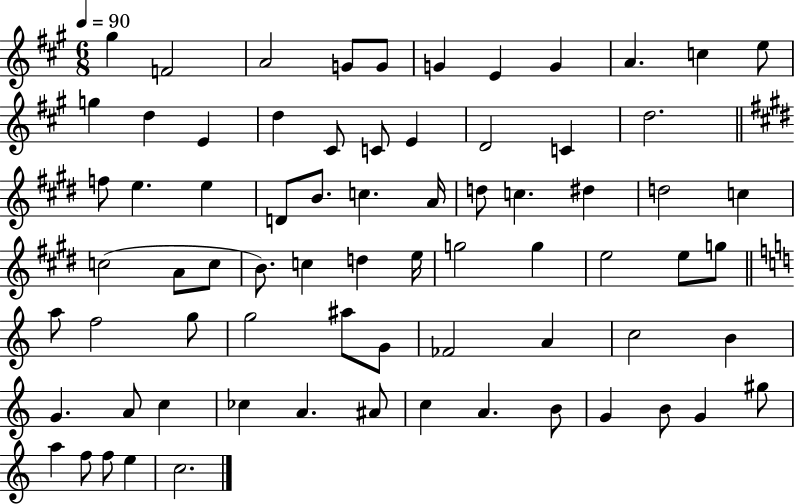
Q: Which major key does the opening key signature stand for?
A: A major